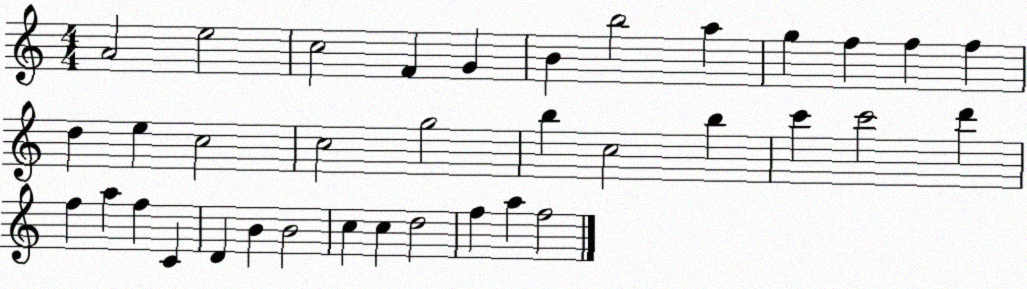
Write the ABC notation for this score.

X:1
T:
M:4/4
L:1/8
K:C
A4 e4 | c4 F2 G2 | B2 b4 a2 | g2 f2 f2 f2 |
d2 e2 c4 | c4 g4 | b2 c4 b2 | c'2 c'4 d'2 |
f2 a2 f2 C2 | D2 B2 B4 | c2 c2 d4 | f2 a2 f4 |]